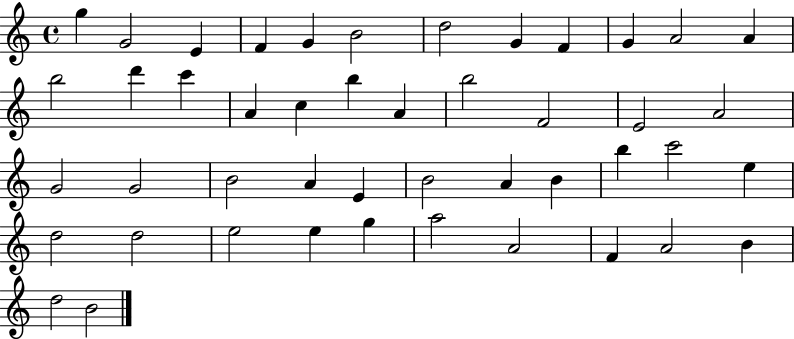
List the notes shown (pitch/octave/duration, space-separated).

G5/q G4/h E4/q F4/q G4/q B4/h D5/h G4/q F4/q G4/q A4/h A4/q B5/h D6/q C6/q A4/q C5/q B5/q A4/q B5/h F4/h E4/h A4/h G4/h G4/h B4/h A4/q E4/q B4/h A4/q B4/q B5/q C6/h E5/q D5/h D5/h E5/h E5/q G5/q A5/h A4/h F4/q A4/h B4/q D5/h B4/h